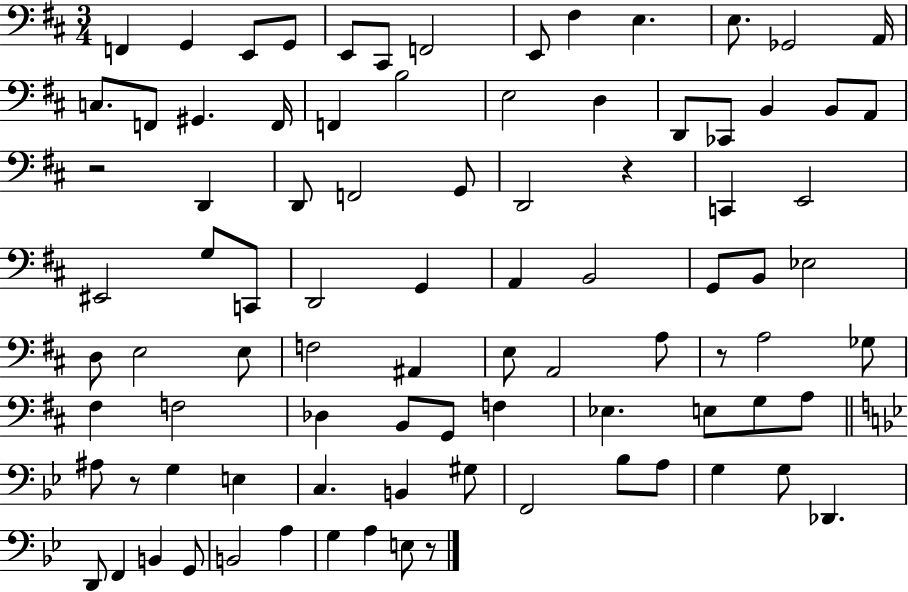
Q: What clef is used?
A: bass